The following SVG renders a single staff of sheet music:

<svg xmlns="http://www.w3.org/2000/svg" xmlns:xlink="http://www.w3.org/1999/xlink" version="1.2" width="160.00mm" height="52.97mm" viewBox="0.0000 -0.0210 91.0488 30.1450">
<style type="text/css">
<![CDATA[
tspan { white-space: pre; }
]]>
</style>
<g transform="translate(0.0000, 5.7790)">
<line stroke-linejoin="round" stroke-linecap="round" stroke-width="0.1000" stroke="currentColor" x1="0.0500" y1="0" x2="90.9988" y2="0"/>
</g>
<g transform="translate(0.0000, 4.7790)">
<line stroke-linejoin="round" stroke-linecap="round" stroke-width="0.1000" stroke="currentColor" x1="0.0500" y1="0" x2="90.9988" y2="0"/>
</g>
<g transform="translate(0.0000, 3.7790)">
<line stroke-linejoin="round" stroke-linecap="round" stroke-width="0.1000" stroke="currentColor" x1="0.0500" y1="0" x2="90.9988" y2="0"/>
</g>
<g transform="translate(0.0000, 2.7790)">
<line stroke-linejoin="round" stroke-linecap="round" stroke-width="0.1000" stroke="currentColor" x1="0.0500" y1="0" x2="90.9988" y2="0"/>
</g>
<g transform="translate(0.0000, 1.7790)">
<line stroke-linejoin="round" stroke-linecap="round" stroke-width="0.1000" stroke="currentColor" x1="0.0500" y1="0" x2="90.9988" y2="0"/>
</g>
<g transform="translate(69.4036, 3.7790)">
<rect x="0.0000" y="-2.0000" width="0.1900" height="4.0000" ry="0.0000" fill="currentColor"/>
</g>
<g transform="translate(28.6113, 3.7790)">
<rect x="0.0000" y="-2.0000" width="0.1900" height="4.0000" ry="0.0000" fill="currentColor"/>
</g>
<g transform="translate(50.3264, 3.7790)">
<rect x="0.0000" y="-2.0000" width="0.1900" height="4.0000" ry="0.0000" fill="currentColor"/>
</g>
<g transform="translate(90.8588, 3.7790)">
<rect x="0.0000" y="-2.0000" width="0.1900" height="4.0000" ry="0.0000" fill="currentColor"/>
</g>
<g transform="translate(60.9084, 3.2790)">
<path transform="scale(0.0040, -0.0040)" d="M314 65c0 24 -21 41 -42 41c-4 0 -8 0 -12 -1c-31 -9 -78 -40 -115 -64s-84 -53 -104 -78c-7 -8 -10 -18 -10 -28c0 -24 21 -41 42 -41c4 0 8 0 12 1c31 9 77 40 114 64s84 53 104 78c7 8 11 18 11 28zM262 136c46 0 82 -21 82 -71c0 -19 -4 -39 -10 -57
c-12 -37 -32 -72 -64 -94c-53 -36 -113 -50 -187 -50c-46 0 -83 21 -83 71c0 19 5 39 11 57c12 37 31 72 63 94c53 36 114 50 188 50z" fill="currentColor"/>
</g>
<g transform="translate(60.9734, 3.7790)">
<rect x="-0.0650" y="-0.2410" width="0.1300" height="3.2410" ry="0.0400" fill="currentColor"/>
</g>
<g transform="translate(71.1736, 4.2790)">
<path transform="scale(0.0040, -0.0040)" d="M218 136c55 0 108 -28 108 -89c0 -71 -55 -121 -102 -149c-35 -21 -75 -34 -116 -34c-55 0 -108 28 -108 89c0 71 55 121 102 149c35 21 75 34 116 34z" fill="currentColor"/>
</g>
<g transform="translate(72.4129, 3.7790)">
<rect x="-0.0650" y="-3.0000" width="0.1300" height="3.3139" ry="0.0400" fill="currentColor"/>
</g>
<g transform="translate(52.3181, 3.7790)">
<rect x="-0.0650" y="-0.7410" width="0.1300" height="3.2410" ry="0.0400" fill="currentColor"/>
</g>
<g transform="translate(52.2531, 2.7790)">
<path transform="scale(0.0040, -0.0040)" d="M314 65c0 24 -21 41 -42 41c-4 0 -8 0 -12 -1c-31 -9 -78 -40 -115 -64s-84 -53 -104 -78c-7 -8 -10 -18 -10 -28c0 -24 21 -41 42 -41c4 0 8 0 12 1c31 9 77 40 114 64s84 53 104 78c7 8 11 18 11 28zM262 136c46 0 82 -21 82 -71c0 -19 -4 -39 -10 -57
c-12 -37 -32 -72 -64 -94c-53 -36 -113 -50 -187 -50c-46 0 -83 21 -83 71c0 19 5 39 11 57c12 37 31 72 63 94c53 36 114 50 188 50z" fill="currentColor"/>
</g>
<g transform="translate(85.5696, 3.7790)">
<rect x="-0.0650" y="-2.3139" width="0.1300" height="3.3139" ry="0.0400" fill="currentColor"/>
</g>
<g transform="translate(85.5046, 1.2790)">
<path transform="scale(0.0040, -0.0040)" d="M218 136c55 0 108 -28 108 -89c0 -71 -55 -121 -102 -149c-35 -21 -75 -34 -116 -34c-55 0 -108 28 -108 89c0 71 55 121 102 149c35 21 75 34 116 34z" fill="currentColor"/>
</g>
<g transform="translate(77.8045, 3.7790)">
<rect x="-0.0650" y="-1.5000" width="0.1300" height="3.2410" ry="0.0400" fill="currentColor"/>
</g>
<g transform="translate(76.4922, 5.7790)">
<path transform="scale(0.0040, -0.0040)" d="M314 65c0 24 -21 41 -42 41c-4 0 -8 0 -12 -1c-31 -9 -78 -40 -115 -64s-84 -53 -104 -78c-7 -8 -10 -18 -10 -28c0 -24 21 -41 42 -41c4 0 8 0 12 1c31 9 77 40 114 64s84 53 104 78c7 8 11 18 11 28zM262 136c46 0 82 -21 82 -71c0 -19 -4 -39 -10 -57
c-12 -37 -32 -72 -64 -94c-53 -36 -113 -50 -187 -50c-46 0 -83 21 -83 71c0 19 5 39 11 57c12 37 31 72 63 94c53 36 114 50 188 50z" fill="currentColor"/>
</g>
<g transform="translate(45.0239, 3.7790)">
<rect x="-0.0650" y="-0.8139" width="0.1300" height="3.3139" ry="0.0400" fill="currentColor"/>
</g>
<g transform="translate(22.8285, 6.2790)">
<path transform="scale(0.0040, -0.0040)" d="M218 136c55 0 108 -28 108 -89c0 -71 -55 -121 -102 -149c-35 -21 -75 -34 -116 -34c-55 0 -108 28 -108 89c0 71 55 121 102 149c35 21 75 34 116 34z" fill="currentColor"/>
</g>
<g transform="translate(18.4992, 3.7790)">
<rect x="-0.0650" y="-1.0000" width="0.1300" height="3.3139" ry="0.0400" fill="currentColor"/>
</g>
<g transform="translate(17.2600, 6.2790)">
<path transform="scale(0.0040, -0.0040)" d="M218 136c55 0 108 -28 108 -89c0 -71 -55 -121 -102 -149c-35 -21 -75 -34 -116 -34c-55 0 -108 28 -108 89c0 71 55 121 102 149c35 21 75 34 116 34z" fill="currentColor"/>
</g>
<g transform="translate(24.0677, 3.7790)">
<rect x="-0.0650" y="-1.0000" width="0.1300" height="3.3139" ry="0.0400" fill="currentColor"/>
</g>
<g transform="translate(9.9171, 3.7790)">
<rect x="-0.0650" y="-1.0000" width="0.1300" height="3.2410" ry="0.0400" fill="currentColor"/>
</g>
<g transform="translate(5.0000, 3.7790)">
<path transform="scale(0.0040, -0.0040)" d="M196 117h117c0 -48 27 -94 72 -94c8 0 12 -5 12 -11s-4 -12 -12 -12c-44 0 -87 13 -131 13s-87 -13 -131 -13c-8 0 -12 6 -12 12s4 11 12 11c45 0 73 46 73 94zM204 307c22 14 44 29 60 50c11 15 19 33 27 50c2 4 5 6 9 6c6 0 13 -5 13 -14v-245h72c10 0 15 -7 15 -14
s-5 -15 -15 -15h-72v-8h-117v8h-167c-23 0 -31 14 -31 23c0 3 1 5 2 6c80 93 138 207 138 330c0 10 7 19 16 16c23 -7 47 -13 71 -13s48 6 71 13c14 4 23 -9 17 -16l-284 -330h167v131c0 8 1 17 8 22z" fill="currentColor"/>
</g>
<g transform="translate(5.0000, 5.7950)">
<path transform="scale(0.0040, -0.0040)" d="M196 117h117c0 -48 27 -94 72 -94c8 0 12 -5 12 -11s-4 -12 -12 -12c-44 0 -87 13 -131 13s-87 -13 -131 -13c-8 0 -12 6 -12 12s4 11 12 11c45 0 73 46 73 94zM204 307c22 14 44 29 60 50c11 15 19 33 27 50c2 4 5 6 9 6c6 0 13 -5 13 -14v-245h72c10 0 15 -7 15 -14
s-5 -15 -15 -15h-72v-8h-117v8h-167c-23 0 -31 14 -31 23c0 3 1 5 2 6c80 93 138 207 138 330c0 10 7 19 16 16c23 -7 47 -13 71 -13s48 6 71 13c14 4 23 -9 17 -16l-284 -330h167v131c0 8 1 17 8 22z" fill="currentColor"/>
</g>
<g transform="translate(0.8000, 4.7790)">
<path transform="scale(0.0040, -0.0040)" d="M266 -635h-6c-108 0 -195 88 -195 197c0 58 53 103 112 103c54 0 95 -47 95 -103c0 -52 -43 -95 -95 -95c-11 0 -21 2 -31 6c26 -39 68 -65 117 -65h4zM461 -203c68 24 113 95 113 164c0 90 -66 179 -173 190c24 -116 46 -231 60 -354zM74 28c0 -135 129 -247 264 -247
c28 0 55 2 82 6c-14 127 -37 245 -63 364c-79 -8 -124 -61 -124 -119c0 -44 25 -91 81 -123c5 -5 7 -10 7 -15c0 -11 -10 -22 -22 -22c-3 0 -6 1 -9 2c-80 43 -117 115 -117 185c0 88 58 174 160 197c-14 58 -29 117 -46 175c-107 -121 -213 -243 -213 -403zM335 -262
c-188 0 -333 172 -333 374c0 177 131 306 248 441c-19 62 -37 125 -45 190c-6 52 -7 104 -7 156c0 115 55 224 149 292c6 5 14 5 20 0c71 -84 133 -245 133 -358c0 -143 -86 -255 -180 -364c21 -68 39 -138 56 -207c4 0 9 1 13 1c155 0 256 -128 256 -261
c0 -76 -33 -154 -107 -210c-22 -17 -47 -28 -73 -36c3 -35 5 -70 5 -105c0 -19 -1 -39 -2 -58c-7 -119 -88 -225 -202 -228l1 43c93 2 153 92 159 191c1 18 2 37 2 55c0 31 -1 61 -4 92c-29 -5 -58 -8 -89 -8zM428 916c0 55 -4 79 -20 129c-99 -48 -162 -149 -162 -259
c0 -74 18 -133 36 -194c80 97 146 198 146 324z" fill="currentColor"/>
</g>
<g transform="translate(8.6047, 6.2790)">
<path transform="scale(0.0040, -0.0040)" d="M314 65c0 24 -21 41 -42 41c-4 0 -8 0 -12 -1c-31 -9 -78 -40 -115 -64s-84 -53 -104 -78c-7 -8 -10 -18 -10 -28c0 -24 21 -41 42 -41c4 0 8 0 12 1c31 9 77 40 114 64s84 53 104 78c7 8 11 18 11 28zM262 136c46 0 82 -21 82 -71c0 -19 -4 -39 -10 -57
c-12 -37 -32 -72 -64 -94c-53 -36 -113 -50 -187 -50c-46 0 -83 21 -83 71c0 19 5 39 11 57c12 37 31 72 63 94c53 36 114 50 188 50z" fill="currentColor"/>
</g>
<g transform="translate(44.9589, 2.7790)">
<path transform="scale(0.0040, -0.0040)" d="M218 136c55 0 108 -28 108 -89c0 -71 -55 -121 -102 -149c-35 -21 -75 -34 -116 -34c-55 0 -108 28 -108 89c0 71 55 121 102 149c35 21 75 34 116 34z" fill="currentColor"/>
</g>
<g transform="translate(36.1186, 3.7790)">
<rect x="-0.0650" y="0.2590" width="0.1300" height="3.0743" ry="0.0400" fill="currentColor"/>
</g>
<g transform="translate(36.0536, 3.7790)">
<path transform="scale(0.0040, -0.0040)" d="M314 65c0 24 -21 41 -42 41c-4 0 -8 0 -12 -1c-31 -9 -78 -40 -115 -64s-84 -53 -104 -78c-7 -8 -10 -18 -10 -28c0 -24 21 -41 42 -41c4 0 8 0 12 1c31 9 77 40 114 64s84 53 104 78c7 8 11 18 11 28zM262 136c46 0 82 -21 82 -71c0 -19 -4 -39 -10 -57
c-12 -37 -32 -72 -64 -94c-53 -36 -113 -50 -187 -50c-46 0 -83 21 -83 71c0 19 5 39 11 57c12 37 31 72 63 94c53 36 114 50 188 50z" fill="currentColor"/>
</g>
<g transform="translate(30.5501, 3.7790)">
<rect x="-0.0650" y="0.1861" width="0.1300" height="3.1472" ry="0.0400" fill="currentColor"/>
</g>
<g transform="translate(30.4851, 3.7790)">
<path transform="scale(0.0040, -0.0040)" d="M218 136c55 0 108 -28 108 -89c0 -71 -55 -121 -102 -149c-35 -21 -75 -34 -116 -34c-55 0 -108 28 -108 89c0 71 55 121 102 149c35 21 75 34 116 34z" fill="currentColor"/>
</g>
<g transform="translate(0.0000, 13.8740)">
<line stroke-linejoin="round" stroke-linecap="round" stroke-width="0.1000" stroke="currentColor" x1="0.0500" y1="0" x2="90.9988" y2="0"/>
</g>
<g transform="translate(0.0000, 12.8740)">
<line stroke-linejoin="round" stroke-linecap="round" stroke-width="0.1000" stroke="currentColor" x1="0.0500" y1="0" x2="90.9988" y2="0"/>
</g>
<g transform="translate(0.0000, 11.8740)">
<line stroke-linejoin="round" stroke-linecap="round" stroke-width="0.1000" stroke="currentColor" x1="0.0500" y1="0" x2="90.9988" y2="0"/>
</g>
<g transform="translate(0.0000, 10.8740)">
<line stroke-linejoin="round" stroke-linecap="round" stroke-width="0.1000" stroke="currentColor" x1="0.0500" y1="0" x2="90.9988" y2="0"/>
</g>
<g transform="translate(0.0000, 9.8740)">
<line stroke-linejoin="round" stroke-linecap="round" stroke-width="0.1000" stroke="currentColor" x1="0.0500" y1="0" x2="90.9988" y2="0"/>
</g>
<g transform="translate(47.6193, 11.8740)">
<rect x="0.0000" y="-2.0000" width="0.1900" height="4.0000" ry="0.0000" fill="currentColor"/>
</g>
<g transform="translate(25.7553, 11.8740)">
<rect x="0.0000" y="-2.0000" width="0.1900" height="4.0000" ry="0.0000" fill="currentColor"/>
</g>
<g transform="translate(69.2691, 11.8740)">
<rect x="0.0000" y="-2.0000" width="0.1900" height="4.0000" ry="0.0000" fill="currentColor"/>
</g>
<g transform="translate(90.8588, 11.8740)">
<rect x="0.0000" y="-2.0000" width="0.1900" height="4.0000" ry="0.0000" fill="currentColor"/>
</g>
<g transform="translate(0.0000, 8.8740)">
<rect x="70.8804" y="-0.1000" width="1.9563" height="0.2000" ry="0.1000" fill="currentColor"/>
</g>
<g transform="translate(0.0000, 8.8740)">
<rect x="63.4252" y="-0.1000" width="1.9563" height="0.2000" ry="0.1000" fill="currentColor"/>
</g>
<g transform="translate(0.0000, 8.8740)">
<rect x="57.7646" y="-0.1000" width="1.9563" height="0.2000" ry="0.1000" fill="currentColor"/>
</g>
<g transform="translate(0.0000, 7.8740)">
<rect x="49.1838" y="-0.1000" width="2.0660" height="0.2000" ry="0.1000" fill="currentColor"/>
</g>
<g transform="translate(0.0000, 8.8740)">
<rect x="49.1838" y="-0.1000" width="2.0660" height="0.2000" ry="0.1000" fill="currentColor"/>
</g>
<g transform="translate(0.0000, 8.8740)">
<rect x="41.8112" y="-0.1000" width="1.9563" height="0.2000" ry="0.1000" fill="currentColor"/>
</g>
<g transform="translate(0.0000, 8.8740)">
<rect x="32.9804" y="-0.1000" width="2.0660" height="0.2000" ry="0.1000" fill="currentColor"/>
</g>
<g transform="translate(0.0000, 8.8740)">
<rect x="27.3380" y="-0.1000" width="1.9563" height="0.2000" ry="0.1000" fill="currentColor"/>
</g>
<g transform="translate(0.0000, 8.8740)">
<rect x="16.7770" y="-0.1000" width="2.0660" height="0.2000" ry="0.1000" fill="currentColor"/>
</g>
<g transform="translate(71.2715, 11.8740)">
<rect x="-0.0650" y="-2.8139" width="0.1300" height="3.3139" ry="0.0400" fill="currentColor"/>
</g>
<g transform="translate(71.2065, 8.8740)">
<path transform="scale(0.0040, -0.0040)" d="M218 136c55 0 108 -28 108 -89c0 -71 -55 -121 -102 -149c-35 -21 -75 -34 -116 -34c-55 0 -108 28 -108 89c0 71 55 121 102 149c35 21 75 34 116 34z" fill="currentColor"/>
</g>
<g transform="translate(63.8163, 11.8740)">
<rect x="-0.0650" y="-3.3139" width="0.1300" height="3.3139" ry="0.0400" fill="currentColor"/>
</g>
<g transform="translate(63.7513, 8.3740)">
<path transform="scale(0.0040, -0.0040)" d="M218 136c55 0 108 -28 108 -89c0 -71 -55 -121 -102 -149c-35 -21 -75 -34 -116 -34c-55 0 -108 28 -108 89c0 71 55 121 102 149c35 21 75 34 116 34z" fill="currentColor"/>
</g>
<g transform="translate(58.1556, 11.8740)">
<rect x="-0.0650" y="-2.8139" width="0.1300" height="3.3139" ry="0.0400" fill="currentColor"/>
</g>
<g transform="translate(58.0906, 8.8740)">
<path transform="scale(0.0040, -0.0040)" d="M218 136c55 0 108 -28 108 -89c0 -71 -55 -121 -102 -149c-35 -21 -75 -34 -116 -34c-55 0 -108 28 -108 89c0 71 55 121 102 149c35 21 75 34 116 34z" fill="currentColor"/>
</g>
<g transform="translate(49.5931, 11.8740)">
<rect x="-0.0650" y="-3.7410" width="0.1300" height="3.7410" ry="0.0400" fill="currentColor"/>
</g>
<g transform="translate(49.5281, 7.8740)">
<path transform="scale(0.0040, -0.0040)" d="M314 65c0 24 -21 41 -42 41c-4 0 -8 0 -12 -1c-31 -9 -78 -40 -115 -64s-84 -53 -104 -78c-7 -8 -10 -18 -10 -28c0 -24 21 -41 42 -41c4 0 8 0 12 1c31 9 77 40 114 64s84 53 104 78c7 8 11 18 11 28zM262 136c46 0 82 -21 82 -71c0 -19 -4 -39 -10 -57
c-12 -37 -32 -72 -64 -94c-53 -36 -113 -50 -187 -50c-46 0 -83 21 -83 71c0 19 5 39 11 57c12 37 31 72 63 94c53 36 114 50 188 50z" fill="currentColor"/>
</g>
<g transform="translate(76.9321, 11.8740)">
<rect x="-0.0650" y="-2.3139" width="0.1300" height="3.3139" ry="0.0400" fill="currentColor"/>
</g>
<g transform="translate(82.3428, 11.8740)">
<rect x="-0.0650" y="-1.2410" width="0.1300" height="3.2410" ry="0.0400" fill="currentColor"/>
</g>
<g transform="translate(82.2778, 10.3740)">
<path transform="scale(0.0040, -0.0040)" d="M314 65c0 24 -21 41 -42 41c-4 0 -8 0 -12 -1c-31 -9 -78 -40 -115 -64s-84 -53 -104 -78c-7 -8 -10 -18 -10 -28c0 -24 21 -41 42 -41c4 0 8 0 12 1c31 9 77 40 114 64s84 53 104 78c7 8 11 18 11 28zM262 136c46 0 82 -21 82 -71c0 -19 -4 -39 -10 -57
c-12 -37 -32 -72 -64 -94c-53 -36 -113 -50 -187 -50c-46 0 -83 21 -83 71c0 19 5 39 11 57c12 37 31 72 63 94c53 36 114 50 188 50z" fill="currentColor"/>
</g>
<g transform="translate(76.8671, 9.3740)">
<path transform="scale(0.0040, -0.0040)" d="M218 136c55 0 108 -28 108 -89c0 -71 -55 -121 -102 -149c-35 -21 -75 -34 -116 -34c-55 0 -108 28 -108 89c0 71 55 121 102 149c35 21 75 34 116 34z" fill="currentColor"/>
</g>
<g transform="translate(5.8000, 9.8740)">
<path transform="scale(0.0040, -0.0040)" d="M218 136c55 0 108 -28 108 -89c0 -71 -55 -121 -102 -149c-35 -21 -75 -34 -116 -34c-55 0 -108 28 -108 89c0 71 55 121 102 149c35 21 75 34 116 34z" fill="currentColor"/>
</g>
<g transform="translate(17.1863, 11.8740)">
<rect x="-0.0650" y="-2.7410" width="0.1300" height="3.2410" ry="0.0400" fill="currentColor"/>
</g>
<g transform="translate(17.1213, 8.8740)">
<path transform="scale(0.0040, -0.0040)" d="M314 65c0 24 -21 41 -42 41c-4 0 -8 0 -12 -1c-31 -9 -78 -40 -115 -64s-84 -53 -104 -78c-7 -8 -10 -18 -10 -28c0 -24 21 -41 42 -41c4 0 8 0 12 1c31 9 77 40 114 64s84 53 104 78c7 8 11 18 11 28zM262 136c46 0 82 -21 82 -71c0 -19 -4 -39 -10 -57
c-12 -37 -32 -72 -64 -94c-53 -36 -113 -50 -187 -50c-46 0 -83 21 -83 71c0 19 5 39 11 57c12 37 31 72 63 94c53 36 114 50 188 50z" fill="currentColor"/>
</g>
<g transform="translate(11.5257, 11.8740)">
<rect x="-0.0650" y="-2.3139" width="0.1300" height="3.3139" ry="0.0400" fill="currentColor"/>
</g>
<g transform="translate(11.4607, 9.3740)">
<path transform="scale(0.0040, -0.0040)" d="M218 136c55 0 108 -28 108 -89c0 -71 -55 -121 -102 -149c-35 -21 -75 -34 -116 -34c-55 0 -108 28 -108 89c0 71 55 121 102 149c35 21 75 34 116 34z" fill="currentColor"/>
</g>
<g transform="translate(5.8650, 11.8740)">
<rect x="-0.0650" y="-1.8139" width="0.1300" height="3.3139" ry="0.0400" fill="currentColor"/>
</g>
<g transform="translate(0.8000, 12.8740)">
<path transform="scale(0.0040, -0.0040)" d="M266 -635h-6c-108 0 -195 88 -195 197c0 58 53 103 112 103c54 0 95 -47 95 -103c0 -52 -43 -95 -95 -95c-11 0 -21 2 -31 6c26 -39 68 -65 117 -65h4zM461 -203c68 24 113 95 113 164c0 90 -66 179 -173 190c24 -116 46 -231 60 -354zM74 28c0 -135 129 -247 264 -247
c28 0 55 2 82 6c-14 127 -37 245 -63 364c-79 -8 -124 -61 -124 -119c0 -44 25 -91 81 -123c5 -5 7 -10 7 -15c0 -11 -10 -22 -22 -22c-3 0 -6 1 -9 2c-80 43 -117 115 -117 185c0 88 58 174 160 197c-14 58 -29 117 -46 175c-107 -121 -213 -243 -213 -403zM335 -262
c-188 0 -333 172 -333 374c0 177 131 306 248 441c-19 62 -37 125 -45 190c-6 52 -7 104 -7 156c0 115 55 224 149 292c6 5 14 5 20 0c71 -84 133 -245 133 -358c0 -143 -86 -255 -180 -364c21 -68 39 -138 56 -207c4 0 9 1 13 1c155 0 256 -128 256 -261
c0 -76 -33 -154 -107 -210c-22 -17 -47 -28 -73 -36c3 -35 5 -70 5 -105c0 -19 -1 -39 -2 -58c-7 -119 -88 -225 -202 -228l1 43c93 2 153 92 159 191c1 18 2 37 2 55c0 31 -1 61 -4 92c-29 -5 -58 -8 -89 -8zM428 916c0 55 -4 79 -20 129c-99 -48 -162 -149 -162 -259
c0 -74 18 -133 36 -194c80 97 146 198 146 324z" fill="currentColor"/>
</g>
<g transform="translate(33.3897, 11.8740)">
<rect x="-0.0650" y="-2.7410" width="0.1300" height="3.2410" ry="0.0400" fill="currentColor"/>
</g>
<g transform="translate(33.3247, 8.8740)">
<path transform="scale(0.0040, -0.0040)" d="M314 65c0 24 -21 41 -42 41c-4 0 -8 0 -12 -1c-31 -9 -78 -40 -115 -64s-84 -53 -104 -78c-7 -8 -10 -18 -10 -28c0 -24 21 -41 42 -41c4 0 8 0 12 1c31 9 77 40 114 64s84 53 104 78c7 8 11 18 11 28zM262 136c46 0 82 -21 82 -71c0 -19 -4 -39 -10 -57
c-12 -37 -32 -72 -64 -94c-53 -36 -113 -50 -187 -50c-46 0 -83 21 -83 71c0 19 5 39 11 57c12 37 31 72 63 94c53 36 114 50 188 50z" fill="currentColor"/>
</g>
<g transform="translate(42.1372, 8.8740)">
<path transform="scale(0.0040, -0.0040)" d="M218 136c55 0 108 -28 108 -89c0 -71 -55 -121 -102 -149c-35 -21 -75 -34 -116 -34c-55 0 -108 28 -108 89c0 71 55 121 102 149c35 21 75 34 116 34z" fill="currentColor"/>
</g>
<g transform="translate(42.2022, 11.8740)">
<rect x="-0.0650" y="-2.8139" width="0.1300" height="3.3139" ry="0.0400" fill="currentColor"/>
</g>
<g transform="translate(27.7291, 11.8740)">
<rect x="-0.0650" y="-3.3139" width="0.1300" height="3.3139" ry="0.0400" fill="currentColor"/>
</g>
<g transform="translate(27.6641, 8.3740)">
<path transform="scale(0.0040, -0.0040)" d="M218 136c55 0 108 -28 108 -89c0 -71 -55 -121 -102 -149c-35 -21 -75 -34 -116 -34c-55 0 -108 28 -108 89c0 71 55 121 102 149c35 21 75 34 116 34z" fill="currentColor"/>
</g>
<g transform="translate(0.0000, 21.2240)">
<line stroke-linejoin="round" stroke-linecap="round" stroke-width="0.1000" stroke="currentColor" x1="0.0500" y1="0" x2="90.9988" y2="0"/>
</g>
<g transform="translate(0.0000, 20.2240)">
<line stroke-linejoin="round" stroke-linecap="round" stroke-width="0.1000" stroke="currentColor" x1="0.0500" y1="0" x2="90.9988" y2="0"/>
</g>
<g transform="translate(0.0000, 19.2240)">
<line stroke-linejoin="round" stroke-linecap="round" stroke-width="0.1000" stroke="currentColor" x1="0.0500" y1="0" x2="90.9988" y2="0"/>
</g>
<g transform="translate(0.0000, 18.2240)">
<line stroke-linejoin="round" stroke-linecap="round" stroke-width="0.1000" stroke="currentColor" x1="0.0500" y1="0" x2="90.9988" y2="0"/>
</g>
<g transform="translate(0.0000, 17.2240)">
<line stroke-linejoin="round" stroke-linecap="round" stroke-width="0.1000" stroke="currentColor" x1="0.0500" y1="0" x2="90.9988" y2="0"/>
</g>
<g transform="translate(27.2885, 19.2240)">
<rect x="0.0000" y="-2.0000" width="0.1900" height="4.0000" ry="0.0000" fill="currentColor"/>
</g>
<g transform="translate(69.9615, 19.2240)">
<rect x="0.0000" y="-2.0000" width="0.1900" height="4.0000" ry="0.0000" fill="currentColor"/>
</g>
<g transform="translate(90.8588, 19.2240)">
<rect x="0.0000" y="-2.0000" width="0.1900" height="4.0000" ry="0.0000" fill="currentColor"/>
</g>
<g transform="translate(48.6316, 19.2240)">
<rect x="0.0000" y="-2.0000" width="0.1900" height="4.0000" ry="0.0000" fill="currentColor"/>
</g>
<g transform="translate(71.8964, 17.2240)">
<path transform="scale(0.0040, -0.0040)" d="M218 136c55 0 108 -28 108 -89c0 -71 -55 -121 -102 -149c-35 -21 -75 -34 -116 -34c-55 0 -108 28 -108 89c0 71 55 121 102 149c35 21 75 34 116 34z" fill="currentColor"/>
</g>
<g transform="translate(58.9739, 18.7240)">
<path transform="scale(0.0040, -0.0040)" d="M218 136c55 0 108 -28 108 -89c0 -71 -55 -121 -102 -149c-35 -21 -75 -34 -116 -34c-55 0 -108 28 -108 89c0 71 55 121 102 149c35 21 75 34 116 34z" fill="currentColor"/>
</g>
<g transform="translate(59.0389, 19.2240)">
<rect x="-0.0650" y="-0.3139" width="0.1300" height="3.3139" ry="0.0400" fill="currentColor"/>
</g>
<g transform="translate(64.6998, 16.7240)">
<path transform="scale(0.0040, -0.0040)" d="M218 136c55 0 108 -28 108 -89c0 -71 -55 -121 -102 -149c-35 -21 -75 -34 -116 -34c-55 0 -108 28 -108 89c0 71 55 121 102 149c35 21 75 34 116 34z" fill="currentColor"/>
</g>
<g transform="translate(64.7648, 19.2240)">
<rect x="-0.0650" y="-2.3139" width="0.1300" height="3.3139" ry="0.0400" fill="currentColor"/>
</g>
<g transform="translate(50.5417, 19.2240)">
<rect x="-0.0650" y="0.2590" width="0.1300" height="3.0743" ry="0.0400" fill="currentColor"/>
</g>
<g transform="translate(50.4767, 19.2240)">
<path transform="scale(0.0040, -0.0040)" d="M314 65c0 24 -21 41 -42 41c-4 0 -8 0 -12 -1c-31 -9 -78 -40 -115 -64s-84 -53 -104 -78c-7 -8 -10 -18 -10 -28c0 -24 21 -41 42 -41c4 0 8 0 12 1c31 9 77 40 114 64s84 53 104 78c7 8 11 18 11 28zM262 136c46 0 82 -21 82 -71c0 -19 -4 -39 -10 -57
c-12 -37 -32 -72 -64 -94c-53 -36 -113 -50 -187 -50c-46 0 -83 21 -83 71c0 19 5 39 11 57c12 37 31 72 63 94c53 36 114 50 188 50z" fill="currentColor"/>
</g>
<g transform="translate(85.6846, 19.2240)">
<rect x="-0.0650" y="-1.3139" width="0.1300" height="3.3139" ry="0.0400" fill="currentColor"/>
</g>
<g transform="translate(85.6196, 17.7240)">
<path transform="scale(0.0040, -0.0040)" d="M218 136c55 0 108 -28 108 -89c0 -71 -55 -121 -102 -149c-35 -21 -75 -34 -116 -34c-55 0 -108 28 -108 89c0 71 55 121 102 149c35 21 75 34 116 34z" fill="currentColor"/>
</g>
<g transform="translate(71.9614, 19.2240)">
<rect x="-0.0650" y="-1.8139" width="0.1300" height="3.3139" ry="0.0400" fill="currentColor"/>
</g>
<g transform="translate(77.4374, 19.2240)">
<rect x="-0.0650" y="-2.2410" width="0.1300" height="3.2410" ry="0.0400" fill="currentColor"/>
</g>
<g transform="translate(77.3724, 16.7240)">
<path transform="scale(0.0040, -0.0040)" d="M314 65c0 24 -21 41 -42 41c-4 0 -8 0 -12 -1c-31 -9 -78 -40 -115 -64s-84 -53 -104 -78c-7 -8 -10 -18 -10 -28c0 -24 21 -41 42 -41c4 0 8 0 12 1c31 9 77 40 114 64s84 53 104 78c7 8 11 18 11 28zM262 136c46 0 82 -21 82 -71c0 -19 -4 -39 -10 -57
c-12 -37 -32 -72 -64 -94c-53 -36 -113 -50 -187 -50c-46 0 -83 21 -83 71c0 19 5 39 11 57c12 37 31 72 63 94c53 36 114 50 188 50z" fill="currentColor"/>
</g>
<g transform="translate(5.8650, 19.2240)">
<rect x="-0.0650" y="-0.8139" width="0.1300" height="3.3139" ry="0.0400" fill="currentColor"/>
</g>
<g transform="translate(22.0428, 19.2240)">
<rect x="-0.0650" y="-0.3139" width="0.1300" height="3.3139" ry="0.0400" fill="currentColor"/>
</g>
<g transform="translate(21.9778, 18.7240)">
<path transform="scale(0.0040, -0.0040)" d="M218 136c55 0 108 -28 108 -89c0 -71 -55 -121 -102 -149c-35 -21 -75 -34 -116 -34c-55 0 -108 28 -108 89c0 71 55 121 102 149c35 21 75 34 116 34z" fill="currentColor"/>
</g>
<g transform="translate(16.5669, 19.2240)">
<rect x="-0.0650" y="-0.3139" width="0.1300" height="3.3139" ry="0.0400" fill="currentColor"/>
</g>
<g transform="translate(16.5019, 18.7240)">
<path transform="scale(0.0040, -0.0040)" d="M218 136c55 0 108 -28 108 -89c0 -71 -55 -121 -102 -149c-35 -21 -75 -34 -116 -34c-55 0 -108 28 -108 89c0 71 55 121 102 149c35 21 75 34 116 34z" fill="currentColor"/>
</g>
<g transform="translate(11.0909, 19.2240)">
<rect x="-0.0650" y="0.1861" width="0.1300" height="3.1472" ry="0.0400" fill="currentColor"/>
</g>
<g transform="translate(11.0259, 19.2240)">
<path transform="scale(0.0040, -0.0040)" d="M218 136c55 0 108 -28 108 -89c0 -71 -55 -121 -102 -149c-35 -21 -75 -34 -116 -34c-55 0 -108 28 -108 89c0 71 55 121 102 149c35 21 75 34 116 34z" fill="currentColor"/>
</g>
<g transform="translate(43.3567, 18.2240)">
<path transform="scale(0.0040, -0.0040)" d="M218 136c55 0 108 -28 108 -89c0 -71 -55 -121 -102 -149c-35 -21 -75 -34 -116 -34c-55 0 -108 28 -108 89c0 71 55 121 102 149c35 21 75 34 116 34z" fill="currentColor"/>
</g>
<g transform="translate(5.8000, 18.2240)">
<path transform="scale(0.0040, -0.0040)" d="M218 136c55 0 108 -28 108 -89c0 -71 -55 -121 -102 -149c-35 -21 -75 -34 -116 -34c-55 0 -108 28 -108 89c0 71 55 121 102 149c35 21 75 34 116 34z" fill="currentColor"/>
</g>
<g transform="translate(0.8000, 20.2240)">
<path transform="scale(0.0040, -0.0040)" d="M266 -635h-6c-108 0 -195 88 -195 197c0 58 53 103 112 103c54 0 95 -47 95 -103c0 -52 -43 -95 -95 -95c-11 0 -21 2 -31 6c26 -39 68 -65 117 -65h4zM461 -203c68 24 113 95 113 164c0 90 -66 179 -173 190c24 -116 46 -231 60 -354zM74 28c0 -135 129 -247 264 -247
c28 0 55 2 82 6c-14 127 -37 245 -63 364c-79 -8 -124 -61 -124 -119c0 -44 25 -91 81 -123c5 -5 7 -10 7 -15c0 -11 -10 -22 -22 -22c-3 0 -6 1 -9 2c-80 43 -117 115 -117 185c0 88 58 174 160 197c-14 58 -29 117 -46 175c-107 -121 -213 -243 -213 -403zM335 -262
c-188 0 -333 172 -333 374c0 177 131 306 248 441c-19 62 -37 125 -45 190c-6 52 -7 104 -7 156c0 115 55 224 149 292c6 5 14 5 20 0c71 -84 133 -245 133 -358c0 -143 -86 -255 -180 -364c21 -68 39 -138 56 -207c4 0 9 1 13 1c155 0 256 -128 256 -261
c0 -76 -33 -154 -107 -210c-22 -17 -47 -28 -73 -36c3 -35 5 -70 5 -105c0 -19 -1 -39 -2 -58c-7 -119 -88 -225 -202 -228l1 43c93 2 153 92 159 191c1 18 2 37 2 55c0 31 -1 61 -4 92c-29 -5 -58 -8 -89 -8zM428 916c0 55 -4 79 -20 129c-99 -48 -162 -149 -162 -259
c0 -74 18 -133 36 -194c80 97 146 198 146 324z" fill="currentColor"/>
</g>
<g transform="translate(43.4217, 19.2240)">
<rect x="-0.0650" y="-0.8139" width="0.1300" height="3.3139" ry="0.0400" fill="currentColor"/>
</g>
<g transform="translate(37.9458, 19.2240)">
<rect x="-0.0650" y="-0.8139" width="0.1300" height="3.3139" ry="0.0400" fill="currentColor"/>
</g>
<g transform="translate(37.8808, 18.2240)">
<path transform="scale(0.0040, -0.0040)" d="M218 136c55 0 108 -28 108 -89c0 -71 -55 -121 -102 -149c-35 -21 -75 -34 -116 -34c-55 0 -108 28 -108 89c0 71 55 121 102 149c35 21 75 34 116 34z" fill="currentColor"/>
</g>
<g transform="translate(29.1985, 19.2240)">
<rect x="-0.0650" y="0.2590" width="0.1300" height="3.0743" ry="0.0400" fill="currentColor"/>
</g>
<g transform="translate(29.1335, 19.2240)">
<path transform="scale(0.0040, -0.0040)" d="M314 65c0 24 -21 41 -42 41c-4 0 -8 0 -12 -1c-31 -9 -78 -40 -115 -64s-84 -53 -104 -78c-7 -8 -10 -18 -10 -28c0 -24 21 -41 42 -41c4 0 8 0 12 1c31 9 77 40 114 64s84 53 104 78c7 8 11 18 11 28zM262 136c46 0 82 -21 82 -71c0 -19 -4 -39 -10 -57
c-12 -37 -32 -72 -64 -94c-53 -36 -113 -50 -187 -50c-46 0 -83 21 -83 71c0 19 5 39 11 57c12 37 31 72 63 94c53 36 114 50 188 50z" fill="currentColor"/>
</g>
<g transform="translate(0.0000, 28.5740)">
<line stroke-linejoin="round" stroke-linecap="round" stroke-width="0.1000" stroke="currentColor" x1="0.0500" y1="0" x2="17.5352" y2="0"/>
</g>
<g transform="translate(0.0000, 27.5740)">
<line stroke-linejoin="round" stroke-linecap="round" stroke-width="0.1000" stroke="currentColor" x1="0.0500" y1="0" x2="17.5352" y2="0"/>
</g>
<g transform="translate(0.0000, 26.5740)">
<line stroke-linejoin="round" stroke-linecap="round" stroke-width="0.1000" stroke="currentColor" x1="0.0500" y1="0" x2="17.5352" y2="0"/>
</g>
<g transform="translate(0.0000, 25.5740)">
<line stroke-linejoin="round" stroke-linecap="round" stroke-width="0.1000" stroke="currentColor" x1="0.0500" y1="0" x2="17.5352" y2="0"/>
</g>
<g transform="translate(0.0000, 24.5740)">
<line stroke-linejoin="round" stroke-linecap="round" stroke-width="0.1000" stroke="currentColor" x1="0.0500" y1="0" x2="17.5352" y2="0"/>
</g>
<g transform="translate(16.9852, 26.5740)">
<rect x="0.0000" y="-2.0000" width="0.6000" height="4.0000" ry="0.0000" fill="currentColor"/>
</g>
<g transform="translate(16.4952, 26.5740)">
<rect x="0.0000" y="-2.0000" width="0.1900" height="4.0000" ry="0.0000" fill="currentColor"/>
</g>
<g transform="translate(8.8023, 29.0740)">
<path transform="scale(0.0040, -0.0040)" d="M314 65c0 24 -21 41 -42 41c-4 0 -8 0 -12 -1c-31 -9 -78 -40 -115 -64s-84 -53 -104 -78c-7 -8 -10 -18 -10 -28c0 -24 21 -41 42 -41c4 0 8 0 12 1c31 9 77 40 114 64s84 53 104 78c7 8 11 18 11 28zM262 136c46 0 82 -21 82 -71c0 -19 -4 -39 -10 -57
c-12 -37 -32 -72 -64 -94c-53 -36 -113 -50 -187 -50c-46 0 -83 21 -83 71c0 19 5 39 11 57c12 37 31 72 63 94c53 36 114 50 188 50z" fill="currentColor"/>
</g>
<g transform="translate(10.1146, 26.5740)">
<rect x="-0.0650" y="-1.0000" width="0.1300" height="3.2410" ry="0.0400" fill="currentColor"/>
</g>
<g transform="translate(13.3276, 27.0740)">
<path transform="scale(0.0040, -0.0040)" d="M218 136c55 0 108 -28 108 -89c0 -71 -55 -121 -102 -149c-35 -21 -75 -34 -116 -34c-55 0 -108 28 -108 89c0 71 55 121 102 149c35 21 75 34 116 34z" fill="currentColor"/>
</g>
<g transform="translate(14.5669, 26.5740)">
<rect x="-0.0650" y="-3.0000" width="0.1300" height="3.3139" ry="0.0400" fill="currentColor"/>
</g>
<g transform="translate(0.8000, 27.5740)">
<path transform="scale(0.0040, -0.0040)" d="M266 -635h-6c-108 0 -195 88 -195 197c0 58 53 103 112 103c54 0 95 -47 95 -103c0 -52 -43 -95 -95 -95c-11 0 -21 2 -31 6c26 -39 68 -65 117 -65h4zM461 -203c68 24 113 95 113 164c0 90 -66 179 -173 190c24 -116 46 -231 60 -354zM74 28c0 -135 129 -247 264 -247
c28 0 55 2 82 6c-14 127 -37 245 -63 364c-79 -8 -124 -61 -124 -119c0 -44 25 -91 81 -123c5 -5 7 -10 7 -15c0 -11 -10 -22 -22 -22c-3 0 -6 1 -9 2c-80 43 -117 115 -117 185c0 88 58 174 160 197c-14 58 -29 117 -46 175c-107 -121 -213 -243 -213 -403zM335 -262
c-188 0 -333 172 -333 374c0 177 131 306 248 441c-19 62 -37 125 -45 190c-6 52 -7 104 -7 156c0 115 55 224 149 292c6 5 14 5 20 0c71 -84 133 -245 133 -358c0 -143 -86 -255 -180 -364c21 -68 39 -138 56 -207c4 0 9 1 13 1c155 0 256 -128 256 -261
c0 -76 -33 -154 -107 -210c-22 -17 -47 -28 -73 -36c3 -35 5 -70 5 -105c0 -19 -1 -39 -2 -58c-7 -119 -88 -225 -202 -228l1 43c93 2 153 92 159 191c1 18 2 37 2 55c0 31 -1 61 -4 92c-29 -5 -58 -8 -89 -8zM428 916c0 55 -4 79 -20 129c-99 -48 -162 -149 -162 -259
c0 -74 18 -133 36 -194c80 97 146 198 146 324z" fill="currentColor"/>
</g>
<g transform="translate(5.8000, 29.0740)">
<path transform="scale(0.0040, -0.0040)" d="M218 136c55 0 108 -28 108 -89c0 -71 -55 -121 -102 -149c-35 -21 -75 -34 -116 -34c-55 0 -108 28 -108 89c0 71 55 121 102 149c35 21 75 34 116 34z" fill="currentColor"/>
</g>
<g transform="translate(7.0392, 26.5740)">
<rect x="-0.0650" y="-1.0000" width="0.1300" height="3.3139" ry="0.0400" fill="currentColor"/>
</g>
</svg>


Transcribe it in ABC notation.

X:1
T:
M:4/4
L:1/8
K:C
D4 D2 D2 | B2 B4 d2 | d4 c4 | A2 E4 g2 |
f2 g2 a4 | b2 a4 a2 | c'4 a2 b2 | a2 g2 e4 |
d2 B2 c2 c2 | B4 d2 d2 | B4 c2 g2 | f2 g4 e2 |
D2 D4 A2 |]